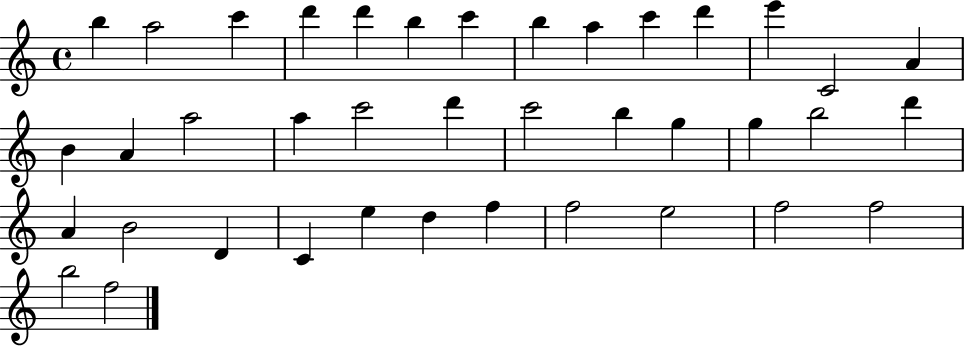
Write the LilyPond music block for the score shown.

{
  \clef treble
  \time 4/4
  \defaultTimeSignature
  \key c \major
  b''4 a''2 c'''4 | d'''4 d'''4 b''4 c'''4 | b''4 a''4 c'''4 d'''4 | e'''4 c'2 a'4 | \break b'4 a'4 a''2 | a''4 c'''2 d'''4 | c'''2 b''4 g''4 | g''4 b''2 d'''4 | \break a'4 b'2 d'4 | c'4 e''4 d''4 f''4 | f''2 e''2 | f''2 f''2 | \break b''2 f''2 | \bar "|."
}